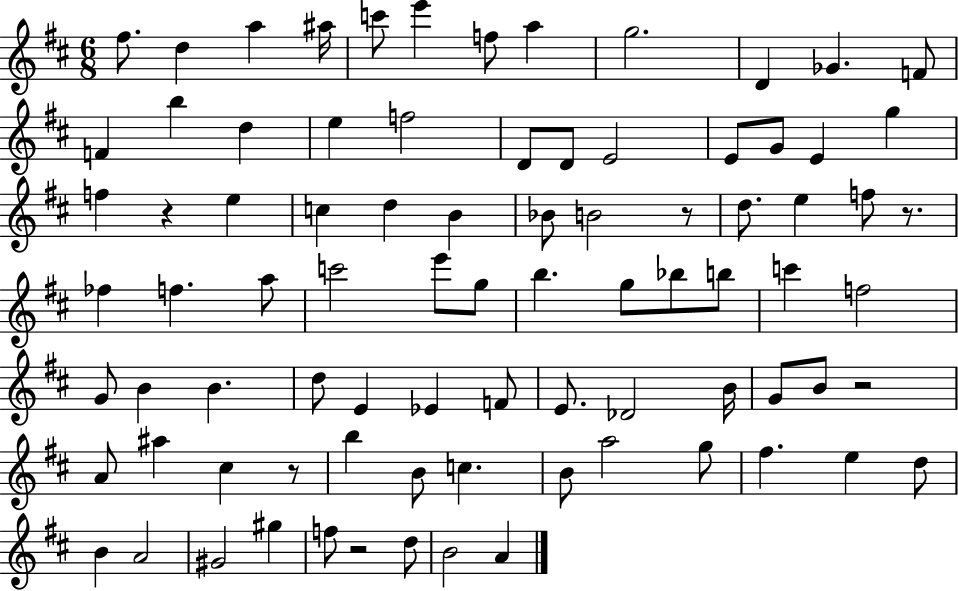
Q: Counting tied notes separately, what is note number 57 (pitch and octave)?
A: G4